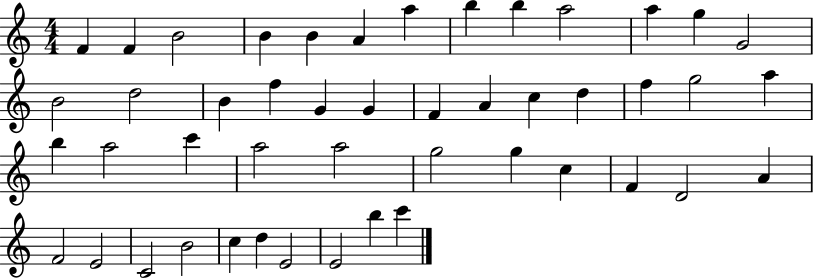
X:1
T:
M:4/4
L:1/8
K:C
F2 F2 B4 | B2 B2 A2 a2 | b2 b2 a4 | a2 g2 G4 |
B4 d4 | B2 f2 G2 G2 | F2 A2 c2 d2 | f2 g4 a2 |
b2 a4 c'2 | a4 a4 | g4 g2 c2 | F2 D4 A2 |
F4 E4 | C4 B4 | c2 d2 E4 | E4 b2 c'2 |]